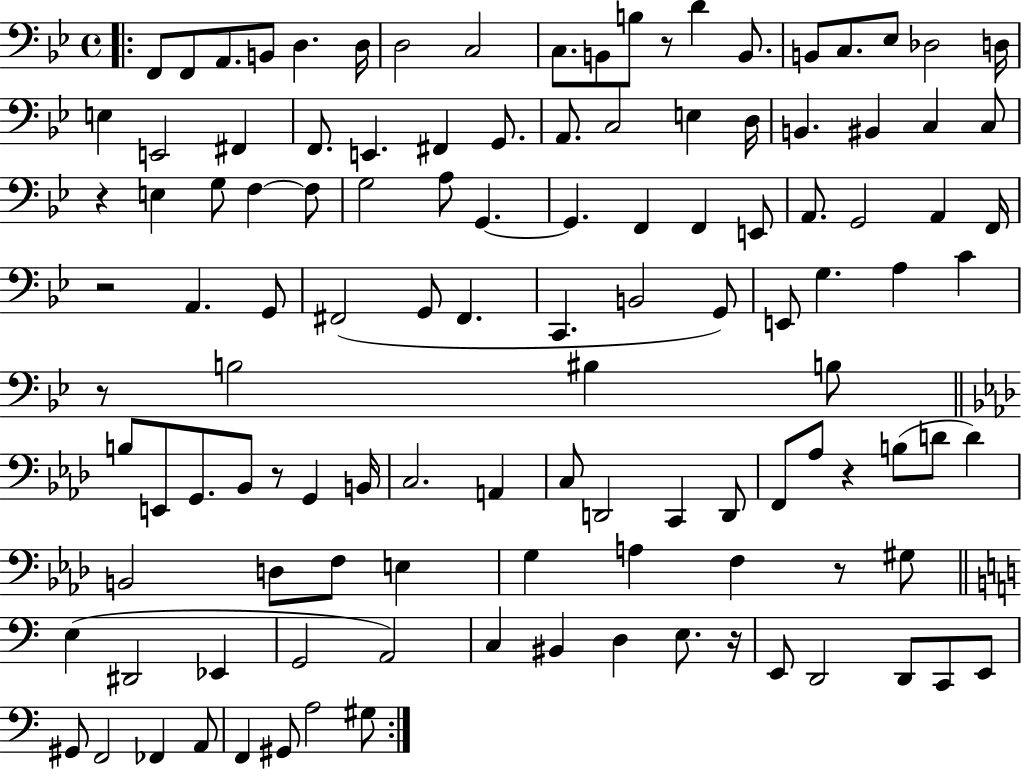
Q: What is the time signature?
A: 4/4